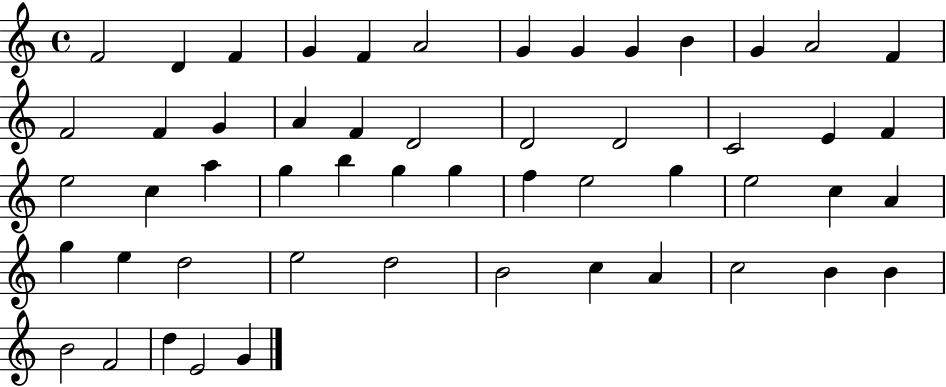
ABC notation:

X:1
T:
M:C
L:1/8
K:C
F4 D2 F2 | G2 F2 A4 | G2 G2 G2 B2 | G2 A4 F2 |
F4 F2 G2 | A2 F2 D4 | D4 D4 | C4 E2 F2 |
e4 c2 a2 | g2 b2 g2 g2 | f2 e4 g2 | e4 c2 A2 |
g2 e2 d4 | e4 d4 | B4 c2 A2 | c4 B2 B2 |
B4 F4 | d2 E4 G2 |]